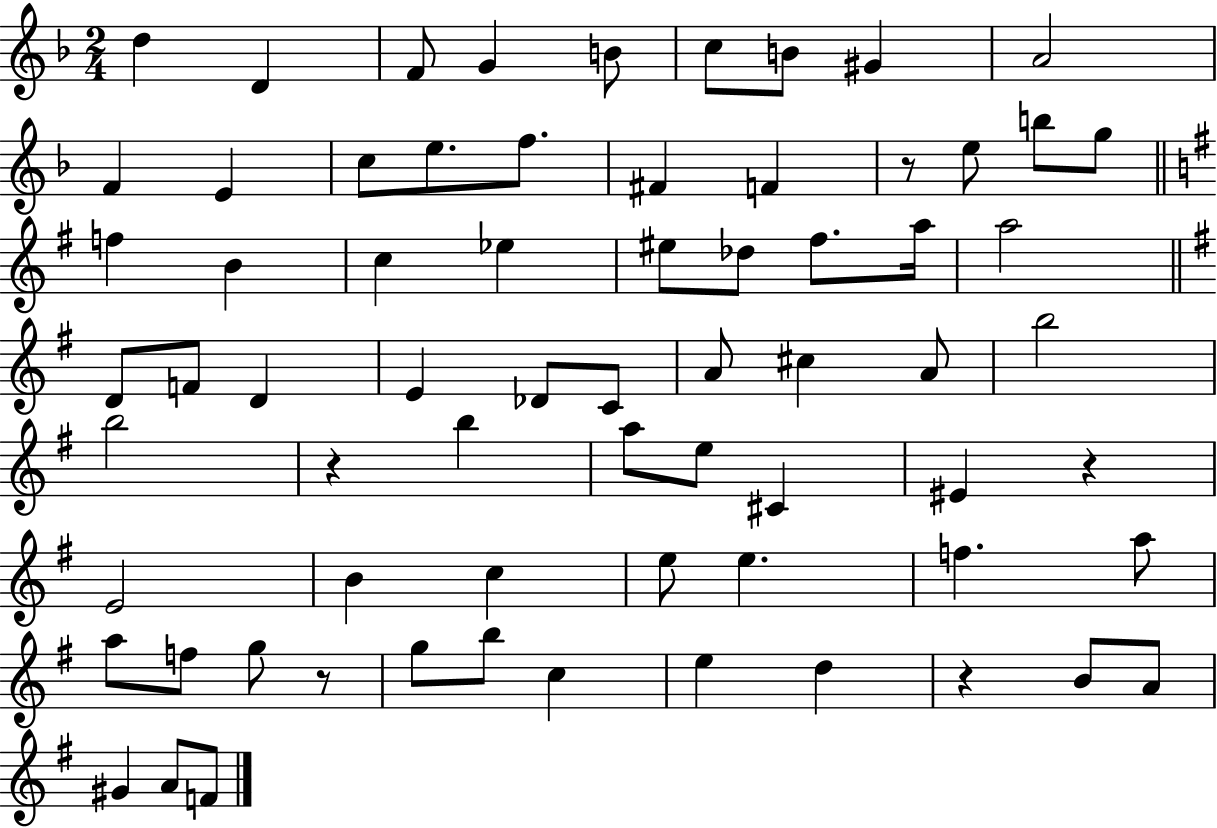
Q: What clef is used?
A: treble